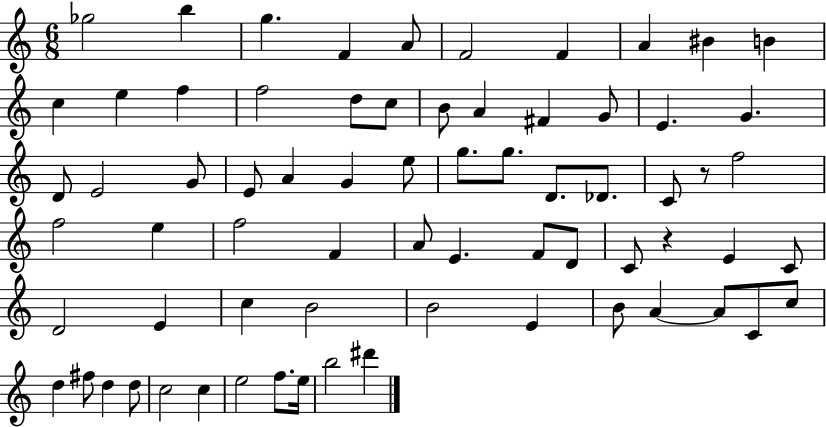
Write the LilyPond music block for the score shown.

{
  \clef treble
  \numericTimeSignature
  \time 6/8
  \key c \major
  ges''2 b''4 | g''4. f'4 a'8 | f'2 f'4 | a'4 bis'4 b'4 | \break c''4 e''4 f''4 | f''2 d''8 c''8 | b'8 a'4 fis'4 g'8 | e'4. g'4. | \break d'8 e'2 g'8 | e'8 a'4 g'4 e''8 | g''8. g''8. d'8. des'8. | c'8 r8 f''2 | \break f''2 e''4 | f''2 f'4 | a'8 e'4. f'8 d'8 | c'8 r4 e'4 c'8 | \break d'2 e'4 | c''4 b'2 | b'2 e'4 | b'8 a'4~ a'8 c'8 c''8 | \break d''4 fis''8 d''4 d''8 | c''2 c''4 | e''2 f''8. e''16 | b''2 dis'''4 | \break \bar "|."
}